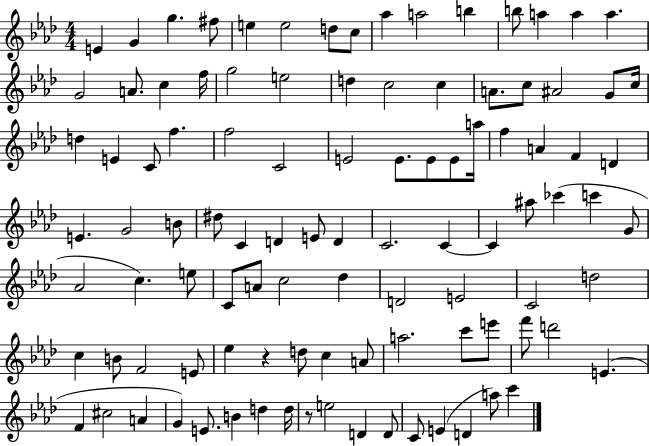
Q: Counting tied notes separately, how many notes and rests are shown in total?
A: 102